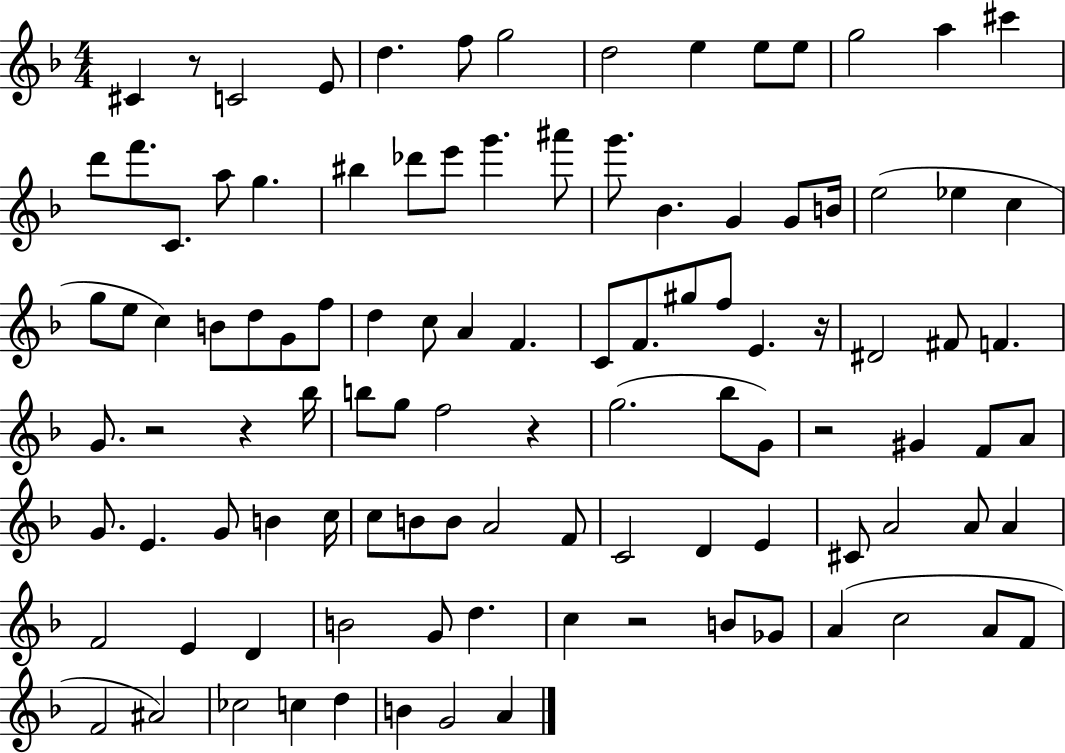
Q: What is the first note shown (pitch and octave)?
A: C#4